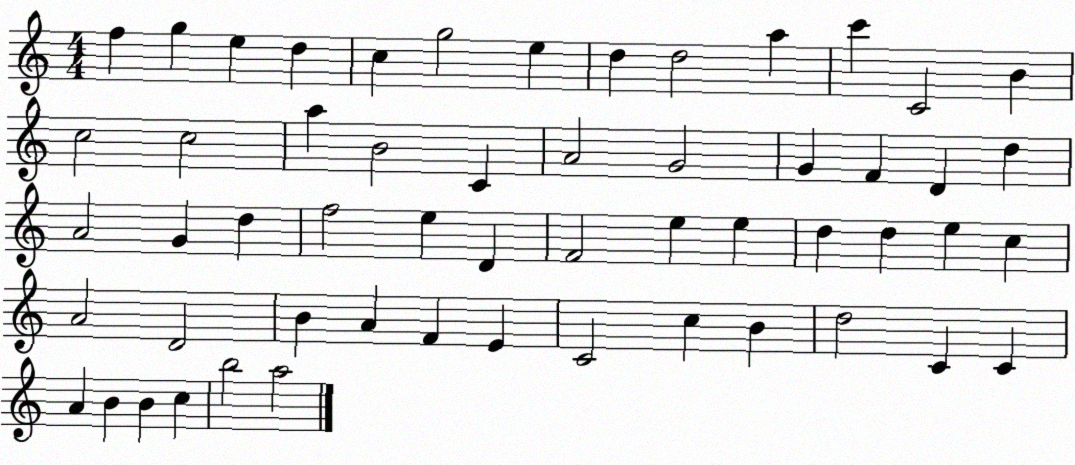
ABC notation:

X:1
T:
M:4/4
L:1/8
K:C
f2 g2 e2 d2 | c2 g4 e2 | d2 d4 a2 | c'2 C4 B2 |
c4 c4 | a2 B4 C2 | A4 G4 | G2 F2 D2 d2 |
A4 G2 d2 | f4 e2 D2 | F4 e2 e2 | d2 d2 e2 c2 |
A4 D4 | B2 A2 F2 E2 | C4 c2 B2 | d4 C2 C2 |
A2 B2 B2 c2 | b4 a4 |]